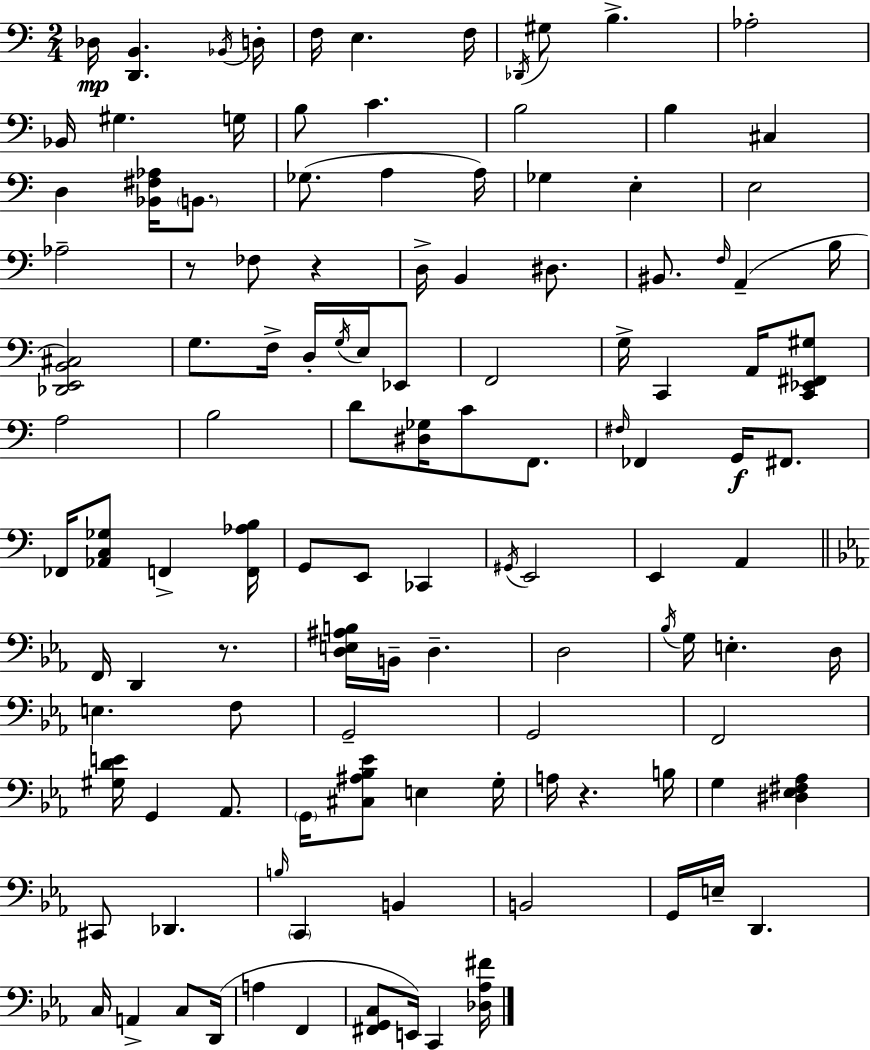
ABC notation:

X:1
T:
M:2/4
L:1/8
K:Am clef=bass
!mp!_D,/2 [=D,,B,,]3 {/_B,,/2} .=D,/2 | F,/2 E,3 F,/2 | {/_D,,/2} ^G, !accent!B,3 | ._A,4 |
_B,,/2 ^G,3 =G,/2 | B, C3 | B,4 | B,2 ^C,2 |
D,2 [_B,,^F,_A,]/2 =B,,3/2 | (_G,3/2 A,2 A,/2) | _G,2 .E,2 | E,4 |
!tenuto!_A,4 | z _F, z2 | !accent!D,/2 B,,2 ^D,3/2 | ^B,,3/2 {F,/2} (!tenuto!A,,2 =B,/2 |
[_D,,E,,B,,^C,]4) | G,3/2 !accent!F,/2 .D,/2 {/G,/2} E,/2 _E,, | F,,4 | !accent!G,/2 C,,2 A,,/2 [C,,_E,,^F,,^G,] |
A,4 | B,4 | D [^D,_G,]/2 C F,,3/2 | {^F,/2} _F,,2 !f!G,,/2 ^F,,3/2 |
_F,,/2 [_A,,C,_G,] !accent!=F,,2 [=F,,_A,B,]/2 | G,, E,, _C,,2 | {/^G,,/2} E,,4 | E,,2 A,,2 ||
K:Cm clef=bass
F,,/2 D,,2 z3/2 | [D,=E,^A,=B,]/2 !tenuto!=B,,/2 !tenuto!D,3 | D,4 | {/B,/2} G,/2 .=E,3 D,/2 |
=E,3 F, | !tenuto!G,,4 | G,,4 | F,,4 |
[^G,D=E]/2 =G,,2 A,,3/2 | G,,/2 [^C,^A,B,E] =E,2 .G,/2 | =A,/2 z3 =B,/2 | G,2 [^D,E,^F,A,]2 |
^C,, _D,,3 | {=B,/2} C,,2 =B,,2 | =B,,4 | G,,/2 !tenuto!=E,/2 D,,3 |
C,/2 !accent!=A,,2 C, (D,,/2 | =A,2 F,,2 | [^F,,G,,C,] =E,,/2) C,,2 [_D,A,^F]/2 |]